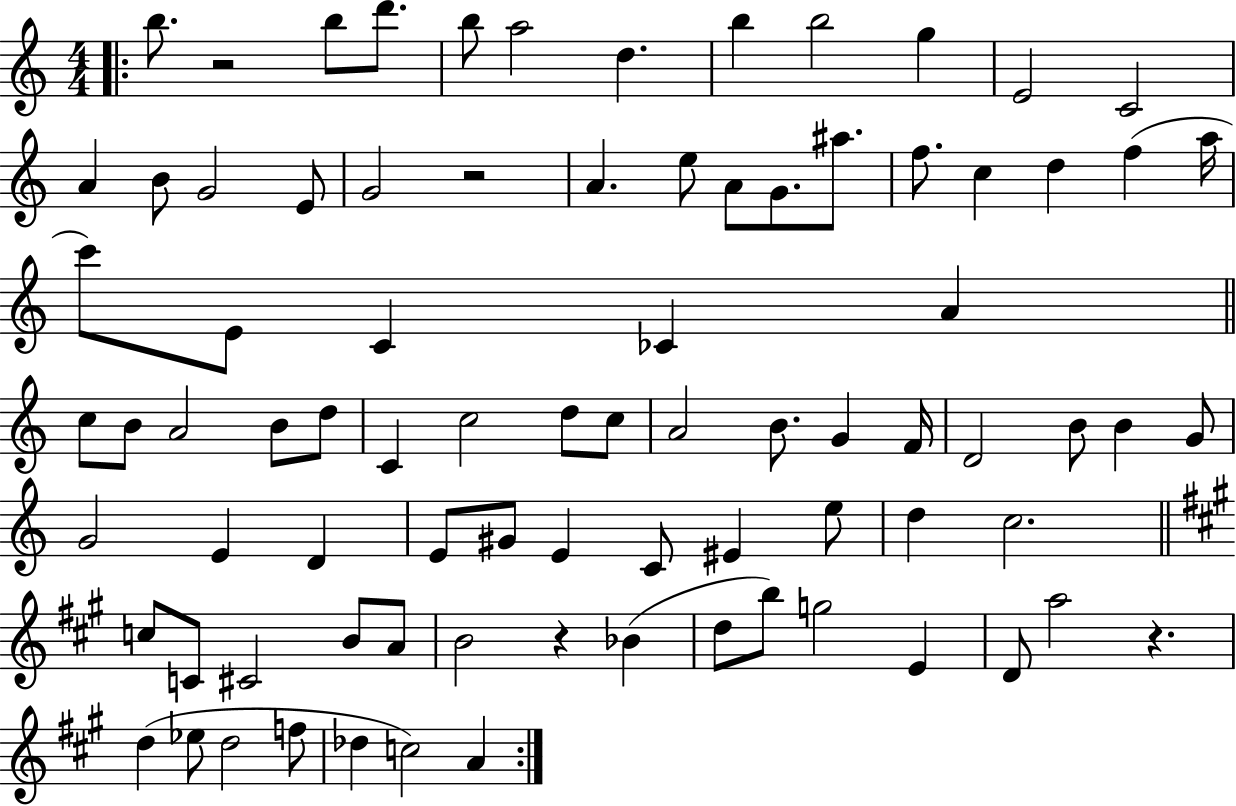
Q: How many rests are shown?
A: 4